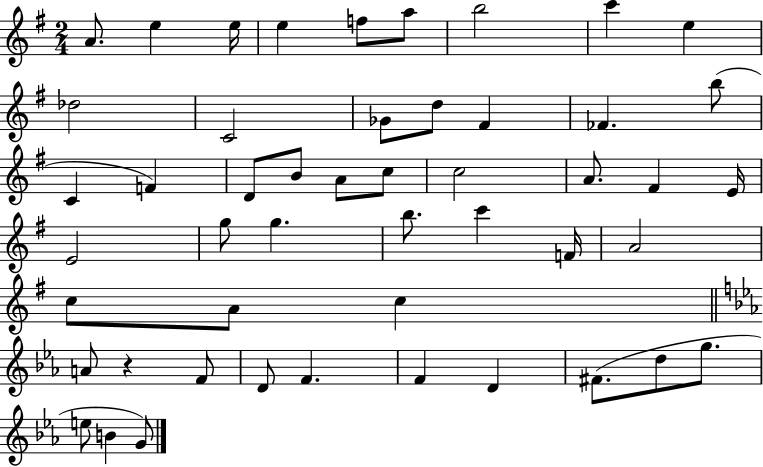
X:1
T:
M:2/4
L:1/8
K:G
A3/2 e2 e/2 | e2 =f a | b4 | c'2 e2 |
_d4 | C4 | _G d F2 | _F3 (b |
C2 =F2) | D B A c | c4 | A3/2 F2 E/2 |
E4 | g g3 | b3/2 c'2 =F/2 | A4 |
c A c2 ||
K:Eb
=A z2 F | D F3 | F2 D2 | (^F3/2 d g3/2 |
=e =B2 G) |]